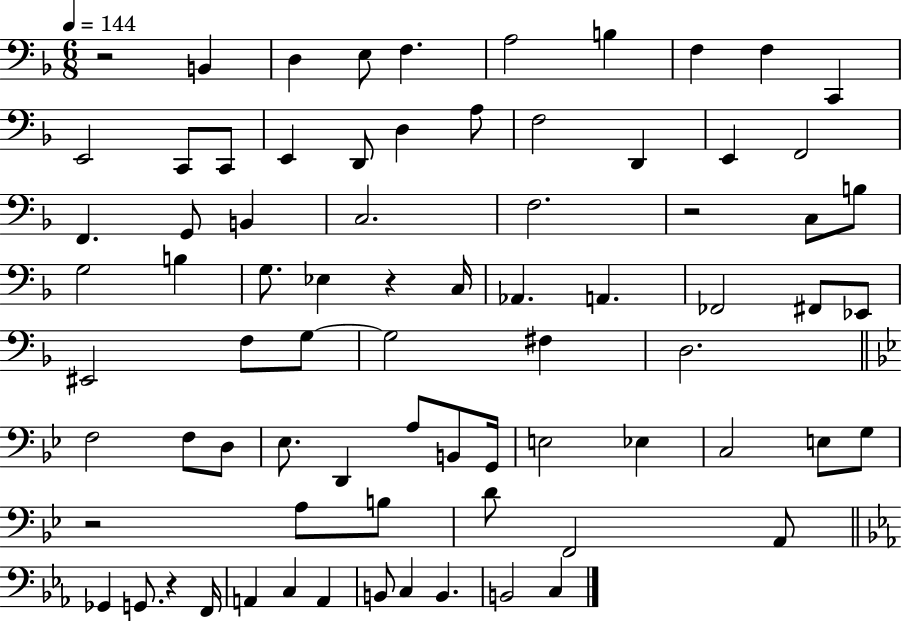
R/h B2/q D3/q E3/e F3/q. A3/h B3/q F3/q F3/q C2/q E2/h C2/e C2/e E2/q D2/e D3/q A3/e F3/h D2/q E2/q F2/h F2/q. G2/e B2/q C3/h. F3/h. R/h C3/e B3/e G3/h B3/q G3/e. Eb3/q R/q C3/s Ab2/q. A2/q. Fb2/h F#2/e Eb2/e E#2/h F3/e G3/e G3/h F#3/q D3/h. F3/h F3/e D3/e Eb3/e. D2/q A3/e B2/e G2/s E3/h Eb3/q C3/h E3/e G3/e R/h A3/e B3/e D4/e F2/h A2/e Gb2/q G2/e. R/q F2/s A2/q C3/q A2/q B2/e C3/q B2/q. B2/h C3/q